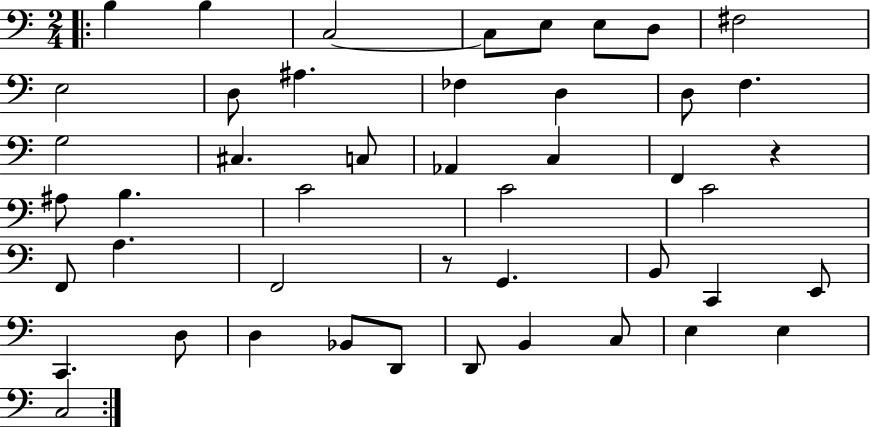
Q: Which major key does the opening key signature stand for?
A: C major